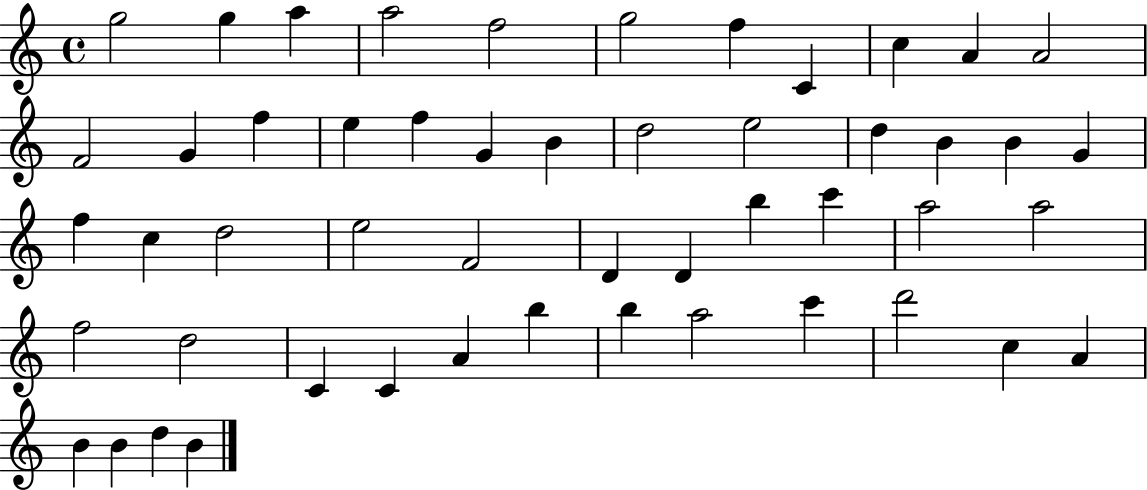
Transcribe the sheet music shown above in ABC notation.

X:1
T:
M:C
L:1/8
K:C
g4 g2 a2 | a4 f4 | g4 f2 C2 | c2 A2 A4 |
F4 G2 f2 | e2 f2 G2 B2 | d4 e4 | d2 B2 B2 G2 |
f2 c2 d4 | e4 F4 | D2 D2 b2 c'2 | a4 a4 |
f4 d4 | C2 C2 A2 b2 | b2 a4 c'2 | d'4 c2 A2 |
B2 B2 d2 B2 |]